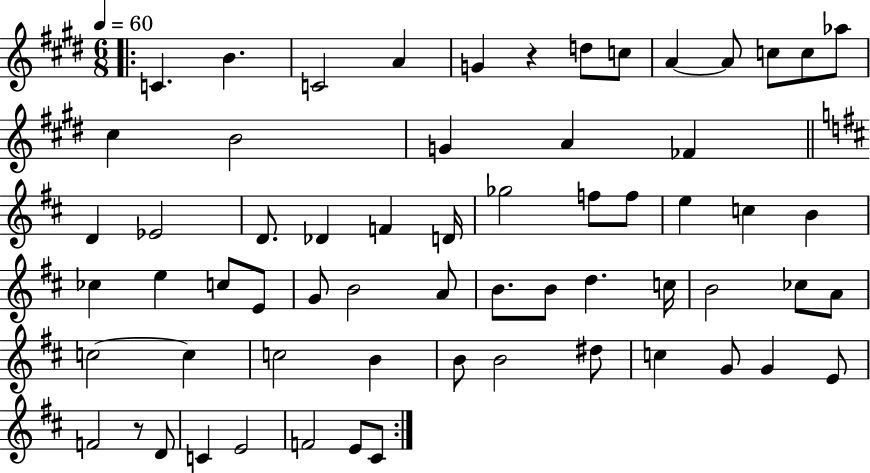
{
  \clef treble
  \numericTimeSignature
  \time 6/8
  \key e \major
  \tempo 4 = 60
  \repeat volta 2 { \bar ".|:" c'4. b'4. | c'2 a'4 | g'4 r4 d''8 c''8 | a'4~ a'8 c''8 c''8 aes''8 | \break cis''4 b'2 | g'4 a'4 fes'4 | \bar "||" \break \key b \minor d'4 ees'2 | d'8. des'4 f'4 d'16 | ges''2 f''8 f''8 | e''4 c''4 b'4 | \break ces''4 e''4 c''8 e'8 | g'8 b'2 a'8 | b'8. b'8 d''4. c''16 | b'2 ces''8 a'8 | \break c''2~ c''4 | c''2 b'4 | b'8 b'2 dis''8 | c''4 g'8 g'4 e'8 | \break f'2 r8 d'8 | c'4 e'2 | f'2 e'8 cis'8 | }
}